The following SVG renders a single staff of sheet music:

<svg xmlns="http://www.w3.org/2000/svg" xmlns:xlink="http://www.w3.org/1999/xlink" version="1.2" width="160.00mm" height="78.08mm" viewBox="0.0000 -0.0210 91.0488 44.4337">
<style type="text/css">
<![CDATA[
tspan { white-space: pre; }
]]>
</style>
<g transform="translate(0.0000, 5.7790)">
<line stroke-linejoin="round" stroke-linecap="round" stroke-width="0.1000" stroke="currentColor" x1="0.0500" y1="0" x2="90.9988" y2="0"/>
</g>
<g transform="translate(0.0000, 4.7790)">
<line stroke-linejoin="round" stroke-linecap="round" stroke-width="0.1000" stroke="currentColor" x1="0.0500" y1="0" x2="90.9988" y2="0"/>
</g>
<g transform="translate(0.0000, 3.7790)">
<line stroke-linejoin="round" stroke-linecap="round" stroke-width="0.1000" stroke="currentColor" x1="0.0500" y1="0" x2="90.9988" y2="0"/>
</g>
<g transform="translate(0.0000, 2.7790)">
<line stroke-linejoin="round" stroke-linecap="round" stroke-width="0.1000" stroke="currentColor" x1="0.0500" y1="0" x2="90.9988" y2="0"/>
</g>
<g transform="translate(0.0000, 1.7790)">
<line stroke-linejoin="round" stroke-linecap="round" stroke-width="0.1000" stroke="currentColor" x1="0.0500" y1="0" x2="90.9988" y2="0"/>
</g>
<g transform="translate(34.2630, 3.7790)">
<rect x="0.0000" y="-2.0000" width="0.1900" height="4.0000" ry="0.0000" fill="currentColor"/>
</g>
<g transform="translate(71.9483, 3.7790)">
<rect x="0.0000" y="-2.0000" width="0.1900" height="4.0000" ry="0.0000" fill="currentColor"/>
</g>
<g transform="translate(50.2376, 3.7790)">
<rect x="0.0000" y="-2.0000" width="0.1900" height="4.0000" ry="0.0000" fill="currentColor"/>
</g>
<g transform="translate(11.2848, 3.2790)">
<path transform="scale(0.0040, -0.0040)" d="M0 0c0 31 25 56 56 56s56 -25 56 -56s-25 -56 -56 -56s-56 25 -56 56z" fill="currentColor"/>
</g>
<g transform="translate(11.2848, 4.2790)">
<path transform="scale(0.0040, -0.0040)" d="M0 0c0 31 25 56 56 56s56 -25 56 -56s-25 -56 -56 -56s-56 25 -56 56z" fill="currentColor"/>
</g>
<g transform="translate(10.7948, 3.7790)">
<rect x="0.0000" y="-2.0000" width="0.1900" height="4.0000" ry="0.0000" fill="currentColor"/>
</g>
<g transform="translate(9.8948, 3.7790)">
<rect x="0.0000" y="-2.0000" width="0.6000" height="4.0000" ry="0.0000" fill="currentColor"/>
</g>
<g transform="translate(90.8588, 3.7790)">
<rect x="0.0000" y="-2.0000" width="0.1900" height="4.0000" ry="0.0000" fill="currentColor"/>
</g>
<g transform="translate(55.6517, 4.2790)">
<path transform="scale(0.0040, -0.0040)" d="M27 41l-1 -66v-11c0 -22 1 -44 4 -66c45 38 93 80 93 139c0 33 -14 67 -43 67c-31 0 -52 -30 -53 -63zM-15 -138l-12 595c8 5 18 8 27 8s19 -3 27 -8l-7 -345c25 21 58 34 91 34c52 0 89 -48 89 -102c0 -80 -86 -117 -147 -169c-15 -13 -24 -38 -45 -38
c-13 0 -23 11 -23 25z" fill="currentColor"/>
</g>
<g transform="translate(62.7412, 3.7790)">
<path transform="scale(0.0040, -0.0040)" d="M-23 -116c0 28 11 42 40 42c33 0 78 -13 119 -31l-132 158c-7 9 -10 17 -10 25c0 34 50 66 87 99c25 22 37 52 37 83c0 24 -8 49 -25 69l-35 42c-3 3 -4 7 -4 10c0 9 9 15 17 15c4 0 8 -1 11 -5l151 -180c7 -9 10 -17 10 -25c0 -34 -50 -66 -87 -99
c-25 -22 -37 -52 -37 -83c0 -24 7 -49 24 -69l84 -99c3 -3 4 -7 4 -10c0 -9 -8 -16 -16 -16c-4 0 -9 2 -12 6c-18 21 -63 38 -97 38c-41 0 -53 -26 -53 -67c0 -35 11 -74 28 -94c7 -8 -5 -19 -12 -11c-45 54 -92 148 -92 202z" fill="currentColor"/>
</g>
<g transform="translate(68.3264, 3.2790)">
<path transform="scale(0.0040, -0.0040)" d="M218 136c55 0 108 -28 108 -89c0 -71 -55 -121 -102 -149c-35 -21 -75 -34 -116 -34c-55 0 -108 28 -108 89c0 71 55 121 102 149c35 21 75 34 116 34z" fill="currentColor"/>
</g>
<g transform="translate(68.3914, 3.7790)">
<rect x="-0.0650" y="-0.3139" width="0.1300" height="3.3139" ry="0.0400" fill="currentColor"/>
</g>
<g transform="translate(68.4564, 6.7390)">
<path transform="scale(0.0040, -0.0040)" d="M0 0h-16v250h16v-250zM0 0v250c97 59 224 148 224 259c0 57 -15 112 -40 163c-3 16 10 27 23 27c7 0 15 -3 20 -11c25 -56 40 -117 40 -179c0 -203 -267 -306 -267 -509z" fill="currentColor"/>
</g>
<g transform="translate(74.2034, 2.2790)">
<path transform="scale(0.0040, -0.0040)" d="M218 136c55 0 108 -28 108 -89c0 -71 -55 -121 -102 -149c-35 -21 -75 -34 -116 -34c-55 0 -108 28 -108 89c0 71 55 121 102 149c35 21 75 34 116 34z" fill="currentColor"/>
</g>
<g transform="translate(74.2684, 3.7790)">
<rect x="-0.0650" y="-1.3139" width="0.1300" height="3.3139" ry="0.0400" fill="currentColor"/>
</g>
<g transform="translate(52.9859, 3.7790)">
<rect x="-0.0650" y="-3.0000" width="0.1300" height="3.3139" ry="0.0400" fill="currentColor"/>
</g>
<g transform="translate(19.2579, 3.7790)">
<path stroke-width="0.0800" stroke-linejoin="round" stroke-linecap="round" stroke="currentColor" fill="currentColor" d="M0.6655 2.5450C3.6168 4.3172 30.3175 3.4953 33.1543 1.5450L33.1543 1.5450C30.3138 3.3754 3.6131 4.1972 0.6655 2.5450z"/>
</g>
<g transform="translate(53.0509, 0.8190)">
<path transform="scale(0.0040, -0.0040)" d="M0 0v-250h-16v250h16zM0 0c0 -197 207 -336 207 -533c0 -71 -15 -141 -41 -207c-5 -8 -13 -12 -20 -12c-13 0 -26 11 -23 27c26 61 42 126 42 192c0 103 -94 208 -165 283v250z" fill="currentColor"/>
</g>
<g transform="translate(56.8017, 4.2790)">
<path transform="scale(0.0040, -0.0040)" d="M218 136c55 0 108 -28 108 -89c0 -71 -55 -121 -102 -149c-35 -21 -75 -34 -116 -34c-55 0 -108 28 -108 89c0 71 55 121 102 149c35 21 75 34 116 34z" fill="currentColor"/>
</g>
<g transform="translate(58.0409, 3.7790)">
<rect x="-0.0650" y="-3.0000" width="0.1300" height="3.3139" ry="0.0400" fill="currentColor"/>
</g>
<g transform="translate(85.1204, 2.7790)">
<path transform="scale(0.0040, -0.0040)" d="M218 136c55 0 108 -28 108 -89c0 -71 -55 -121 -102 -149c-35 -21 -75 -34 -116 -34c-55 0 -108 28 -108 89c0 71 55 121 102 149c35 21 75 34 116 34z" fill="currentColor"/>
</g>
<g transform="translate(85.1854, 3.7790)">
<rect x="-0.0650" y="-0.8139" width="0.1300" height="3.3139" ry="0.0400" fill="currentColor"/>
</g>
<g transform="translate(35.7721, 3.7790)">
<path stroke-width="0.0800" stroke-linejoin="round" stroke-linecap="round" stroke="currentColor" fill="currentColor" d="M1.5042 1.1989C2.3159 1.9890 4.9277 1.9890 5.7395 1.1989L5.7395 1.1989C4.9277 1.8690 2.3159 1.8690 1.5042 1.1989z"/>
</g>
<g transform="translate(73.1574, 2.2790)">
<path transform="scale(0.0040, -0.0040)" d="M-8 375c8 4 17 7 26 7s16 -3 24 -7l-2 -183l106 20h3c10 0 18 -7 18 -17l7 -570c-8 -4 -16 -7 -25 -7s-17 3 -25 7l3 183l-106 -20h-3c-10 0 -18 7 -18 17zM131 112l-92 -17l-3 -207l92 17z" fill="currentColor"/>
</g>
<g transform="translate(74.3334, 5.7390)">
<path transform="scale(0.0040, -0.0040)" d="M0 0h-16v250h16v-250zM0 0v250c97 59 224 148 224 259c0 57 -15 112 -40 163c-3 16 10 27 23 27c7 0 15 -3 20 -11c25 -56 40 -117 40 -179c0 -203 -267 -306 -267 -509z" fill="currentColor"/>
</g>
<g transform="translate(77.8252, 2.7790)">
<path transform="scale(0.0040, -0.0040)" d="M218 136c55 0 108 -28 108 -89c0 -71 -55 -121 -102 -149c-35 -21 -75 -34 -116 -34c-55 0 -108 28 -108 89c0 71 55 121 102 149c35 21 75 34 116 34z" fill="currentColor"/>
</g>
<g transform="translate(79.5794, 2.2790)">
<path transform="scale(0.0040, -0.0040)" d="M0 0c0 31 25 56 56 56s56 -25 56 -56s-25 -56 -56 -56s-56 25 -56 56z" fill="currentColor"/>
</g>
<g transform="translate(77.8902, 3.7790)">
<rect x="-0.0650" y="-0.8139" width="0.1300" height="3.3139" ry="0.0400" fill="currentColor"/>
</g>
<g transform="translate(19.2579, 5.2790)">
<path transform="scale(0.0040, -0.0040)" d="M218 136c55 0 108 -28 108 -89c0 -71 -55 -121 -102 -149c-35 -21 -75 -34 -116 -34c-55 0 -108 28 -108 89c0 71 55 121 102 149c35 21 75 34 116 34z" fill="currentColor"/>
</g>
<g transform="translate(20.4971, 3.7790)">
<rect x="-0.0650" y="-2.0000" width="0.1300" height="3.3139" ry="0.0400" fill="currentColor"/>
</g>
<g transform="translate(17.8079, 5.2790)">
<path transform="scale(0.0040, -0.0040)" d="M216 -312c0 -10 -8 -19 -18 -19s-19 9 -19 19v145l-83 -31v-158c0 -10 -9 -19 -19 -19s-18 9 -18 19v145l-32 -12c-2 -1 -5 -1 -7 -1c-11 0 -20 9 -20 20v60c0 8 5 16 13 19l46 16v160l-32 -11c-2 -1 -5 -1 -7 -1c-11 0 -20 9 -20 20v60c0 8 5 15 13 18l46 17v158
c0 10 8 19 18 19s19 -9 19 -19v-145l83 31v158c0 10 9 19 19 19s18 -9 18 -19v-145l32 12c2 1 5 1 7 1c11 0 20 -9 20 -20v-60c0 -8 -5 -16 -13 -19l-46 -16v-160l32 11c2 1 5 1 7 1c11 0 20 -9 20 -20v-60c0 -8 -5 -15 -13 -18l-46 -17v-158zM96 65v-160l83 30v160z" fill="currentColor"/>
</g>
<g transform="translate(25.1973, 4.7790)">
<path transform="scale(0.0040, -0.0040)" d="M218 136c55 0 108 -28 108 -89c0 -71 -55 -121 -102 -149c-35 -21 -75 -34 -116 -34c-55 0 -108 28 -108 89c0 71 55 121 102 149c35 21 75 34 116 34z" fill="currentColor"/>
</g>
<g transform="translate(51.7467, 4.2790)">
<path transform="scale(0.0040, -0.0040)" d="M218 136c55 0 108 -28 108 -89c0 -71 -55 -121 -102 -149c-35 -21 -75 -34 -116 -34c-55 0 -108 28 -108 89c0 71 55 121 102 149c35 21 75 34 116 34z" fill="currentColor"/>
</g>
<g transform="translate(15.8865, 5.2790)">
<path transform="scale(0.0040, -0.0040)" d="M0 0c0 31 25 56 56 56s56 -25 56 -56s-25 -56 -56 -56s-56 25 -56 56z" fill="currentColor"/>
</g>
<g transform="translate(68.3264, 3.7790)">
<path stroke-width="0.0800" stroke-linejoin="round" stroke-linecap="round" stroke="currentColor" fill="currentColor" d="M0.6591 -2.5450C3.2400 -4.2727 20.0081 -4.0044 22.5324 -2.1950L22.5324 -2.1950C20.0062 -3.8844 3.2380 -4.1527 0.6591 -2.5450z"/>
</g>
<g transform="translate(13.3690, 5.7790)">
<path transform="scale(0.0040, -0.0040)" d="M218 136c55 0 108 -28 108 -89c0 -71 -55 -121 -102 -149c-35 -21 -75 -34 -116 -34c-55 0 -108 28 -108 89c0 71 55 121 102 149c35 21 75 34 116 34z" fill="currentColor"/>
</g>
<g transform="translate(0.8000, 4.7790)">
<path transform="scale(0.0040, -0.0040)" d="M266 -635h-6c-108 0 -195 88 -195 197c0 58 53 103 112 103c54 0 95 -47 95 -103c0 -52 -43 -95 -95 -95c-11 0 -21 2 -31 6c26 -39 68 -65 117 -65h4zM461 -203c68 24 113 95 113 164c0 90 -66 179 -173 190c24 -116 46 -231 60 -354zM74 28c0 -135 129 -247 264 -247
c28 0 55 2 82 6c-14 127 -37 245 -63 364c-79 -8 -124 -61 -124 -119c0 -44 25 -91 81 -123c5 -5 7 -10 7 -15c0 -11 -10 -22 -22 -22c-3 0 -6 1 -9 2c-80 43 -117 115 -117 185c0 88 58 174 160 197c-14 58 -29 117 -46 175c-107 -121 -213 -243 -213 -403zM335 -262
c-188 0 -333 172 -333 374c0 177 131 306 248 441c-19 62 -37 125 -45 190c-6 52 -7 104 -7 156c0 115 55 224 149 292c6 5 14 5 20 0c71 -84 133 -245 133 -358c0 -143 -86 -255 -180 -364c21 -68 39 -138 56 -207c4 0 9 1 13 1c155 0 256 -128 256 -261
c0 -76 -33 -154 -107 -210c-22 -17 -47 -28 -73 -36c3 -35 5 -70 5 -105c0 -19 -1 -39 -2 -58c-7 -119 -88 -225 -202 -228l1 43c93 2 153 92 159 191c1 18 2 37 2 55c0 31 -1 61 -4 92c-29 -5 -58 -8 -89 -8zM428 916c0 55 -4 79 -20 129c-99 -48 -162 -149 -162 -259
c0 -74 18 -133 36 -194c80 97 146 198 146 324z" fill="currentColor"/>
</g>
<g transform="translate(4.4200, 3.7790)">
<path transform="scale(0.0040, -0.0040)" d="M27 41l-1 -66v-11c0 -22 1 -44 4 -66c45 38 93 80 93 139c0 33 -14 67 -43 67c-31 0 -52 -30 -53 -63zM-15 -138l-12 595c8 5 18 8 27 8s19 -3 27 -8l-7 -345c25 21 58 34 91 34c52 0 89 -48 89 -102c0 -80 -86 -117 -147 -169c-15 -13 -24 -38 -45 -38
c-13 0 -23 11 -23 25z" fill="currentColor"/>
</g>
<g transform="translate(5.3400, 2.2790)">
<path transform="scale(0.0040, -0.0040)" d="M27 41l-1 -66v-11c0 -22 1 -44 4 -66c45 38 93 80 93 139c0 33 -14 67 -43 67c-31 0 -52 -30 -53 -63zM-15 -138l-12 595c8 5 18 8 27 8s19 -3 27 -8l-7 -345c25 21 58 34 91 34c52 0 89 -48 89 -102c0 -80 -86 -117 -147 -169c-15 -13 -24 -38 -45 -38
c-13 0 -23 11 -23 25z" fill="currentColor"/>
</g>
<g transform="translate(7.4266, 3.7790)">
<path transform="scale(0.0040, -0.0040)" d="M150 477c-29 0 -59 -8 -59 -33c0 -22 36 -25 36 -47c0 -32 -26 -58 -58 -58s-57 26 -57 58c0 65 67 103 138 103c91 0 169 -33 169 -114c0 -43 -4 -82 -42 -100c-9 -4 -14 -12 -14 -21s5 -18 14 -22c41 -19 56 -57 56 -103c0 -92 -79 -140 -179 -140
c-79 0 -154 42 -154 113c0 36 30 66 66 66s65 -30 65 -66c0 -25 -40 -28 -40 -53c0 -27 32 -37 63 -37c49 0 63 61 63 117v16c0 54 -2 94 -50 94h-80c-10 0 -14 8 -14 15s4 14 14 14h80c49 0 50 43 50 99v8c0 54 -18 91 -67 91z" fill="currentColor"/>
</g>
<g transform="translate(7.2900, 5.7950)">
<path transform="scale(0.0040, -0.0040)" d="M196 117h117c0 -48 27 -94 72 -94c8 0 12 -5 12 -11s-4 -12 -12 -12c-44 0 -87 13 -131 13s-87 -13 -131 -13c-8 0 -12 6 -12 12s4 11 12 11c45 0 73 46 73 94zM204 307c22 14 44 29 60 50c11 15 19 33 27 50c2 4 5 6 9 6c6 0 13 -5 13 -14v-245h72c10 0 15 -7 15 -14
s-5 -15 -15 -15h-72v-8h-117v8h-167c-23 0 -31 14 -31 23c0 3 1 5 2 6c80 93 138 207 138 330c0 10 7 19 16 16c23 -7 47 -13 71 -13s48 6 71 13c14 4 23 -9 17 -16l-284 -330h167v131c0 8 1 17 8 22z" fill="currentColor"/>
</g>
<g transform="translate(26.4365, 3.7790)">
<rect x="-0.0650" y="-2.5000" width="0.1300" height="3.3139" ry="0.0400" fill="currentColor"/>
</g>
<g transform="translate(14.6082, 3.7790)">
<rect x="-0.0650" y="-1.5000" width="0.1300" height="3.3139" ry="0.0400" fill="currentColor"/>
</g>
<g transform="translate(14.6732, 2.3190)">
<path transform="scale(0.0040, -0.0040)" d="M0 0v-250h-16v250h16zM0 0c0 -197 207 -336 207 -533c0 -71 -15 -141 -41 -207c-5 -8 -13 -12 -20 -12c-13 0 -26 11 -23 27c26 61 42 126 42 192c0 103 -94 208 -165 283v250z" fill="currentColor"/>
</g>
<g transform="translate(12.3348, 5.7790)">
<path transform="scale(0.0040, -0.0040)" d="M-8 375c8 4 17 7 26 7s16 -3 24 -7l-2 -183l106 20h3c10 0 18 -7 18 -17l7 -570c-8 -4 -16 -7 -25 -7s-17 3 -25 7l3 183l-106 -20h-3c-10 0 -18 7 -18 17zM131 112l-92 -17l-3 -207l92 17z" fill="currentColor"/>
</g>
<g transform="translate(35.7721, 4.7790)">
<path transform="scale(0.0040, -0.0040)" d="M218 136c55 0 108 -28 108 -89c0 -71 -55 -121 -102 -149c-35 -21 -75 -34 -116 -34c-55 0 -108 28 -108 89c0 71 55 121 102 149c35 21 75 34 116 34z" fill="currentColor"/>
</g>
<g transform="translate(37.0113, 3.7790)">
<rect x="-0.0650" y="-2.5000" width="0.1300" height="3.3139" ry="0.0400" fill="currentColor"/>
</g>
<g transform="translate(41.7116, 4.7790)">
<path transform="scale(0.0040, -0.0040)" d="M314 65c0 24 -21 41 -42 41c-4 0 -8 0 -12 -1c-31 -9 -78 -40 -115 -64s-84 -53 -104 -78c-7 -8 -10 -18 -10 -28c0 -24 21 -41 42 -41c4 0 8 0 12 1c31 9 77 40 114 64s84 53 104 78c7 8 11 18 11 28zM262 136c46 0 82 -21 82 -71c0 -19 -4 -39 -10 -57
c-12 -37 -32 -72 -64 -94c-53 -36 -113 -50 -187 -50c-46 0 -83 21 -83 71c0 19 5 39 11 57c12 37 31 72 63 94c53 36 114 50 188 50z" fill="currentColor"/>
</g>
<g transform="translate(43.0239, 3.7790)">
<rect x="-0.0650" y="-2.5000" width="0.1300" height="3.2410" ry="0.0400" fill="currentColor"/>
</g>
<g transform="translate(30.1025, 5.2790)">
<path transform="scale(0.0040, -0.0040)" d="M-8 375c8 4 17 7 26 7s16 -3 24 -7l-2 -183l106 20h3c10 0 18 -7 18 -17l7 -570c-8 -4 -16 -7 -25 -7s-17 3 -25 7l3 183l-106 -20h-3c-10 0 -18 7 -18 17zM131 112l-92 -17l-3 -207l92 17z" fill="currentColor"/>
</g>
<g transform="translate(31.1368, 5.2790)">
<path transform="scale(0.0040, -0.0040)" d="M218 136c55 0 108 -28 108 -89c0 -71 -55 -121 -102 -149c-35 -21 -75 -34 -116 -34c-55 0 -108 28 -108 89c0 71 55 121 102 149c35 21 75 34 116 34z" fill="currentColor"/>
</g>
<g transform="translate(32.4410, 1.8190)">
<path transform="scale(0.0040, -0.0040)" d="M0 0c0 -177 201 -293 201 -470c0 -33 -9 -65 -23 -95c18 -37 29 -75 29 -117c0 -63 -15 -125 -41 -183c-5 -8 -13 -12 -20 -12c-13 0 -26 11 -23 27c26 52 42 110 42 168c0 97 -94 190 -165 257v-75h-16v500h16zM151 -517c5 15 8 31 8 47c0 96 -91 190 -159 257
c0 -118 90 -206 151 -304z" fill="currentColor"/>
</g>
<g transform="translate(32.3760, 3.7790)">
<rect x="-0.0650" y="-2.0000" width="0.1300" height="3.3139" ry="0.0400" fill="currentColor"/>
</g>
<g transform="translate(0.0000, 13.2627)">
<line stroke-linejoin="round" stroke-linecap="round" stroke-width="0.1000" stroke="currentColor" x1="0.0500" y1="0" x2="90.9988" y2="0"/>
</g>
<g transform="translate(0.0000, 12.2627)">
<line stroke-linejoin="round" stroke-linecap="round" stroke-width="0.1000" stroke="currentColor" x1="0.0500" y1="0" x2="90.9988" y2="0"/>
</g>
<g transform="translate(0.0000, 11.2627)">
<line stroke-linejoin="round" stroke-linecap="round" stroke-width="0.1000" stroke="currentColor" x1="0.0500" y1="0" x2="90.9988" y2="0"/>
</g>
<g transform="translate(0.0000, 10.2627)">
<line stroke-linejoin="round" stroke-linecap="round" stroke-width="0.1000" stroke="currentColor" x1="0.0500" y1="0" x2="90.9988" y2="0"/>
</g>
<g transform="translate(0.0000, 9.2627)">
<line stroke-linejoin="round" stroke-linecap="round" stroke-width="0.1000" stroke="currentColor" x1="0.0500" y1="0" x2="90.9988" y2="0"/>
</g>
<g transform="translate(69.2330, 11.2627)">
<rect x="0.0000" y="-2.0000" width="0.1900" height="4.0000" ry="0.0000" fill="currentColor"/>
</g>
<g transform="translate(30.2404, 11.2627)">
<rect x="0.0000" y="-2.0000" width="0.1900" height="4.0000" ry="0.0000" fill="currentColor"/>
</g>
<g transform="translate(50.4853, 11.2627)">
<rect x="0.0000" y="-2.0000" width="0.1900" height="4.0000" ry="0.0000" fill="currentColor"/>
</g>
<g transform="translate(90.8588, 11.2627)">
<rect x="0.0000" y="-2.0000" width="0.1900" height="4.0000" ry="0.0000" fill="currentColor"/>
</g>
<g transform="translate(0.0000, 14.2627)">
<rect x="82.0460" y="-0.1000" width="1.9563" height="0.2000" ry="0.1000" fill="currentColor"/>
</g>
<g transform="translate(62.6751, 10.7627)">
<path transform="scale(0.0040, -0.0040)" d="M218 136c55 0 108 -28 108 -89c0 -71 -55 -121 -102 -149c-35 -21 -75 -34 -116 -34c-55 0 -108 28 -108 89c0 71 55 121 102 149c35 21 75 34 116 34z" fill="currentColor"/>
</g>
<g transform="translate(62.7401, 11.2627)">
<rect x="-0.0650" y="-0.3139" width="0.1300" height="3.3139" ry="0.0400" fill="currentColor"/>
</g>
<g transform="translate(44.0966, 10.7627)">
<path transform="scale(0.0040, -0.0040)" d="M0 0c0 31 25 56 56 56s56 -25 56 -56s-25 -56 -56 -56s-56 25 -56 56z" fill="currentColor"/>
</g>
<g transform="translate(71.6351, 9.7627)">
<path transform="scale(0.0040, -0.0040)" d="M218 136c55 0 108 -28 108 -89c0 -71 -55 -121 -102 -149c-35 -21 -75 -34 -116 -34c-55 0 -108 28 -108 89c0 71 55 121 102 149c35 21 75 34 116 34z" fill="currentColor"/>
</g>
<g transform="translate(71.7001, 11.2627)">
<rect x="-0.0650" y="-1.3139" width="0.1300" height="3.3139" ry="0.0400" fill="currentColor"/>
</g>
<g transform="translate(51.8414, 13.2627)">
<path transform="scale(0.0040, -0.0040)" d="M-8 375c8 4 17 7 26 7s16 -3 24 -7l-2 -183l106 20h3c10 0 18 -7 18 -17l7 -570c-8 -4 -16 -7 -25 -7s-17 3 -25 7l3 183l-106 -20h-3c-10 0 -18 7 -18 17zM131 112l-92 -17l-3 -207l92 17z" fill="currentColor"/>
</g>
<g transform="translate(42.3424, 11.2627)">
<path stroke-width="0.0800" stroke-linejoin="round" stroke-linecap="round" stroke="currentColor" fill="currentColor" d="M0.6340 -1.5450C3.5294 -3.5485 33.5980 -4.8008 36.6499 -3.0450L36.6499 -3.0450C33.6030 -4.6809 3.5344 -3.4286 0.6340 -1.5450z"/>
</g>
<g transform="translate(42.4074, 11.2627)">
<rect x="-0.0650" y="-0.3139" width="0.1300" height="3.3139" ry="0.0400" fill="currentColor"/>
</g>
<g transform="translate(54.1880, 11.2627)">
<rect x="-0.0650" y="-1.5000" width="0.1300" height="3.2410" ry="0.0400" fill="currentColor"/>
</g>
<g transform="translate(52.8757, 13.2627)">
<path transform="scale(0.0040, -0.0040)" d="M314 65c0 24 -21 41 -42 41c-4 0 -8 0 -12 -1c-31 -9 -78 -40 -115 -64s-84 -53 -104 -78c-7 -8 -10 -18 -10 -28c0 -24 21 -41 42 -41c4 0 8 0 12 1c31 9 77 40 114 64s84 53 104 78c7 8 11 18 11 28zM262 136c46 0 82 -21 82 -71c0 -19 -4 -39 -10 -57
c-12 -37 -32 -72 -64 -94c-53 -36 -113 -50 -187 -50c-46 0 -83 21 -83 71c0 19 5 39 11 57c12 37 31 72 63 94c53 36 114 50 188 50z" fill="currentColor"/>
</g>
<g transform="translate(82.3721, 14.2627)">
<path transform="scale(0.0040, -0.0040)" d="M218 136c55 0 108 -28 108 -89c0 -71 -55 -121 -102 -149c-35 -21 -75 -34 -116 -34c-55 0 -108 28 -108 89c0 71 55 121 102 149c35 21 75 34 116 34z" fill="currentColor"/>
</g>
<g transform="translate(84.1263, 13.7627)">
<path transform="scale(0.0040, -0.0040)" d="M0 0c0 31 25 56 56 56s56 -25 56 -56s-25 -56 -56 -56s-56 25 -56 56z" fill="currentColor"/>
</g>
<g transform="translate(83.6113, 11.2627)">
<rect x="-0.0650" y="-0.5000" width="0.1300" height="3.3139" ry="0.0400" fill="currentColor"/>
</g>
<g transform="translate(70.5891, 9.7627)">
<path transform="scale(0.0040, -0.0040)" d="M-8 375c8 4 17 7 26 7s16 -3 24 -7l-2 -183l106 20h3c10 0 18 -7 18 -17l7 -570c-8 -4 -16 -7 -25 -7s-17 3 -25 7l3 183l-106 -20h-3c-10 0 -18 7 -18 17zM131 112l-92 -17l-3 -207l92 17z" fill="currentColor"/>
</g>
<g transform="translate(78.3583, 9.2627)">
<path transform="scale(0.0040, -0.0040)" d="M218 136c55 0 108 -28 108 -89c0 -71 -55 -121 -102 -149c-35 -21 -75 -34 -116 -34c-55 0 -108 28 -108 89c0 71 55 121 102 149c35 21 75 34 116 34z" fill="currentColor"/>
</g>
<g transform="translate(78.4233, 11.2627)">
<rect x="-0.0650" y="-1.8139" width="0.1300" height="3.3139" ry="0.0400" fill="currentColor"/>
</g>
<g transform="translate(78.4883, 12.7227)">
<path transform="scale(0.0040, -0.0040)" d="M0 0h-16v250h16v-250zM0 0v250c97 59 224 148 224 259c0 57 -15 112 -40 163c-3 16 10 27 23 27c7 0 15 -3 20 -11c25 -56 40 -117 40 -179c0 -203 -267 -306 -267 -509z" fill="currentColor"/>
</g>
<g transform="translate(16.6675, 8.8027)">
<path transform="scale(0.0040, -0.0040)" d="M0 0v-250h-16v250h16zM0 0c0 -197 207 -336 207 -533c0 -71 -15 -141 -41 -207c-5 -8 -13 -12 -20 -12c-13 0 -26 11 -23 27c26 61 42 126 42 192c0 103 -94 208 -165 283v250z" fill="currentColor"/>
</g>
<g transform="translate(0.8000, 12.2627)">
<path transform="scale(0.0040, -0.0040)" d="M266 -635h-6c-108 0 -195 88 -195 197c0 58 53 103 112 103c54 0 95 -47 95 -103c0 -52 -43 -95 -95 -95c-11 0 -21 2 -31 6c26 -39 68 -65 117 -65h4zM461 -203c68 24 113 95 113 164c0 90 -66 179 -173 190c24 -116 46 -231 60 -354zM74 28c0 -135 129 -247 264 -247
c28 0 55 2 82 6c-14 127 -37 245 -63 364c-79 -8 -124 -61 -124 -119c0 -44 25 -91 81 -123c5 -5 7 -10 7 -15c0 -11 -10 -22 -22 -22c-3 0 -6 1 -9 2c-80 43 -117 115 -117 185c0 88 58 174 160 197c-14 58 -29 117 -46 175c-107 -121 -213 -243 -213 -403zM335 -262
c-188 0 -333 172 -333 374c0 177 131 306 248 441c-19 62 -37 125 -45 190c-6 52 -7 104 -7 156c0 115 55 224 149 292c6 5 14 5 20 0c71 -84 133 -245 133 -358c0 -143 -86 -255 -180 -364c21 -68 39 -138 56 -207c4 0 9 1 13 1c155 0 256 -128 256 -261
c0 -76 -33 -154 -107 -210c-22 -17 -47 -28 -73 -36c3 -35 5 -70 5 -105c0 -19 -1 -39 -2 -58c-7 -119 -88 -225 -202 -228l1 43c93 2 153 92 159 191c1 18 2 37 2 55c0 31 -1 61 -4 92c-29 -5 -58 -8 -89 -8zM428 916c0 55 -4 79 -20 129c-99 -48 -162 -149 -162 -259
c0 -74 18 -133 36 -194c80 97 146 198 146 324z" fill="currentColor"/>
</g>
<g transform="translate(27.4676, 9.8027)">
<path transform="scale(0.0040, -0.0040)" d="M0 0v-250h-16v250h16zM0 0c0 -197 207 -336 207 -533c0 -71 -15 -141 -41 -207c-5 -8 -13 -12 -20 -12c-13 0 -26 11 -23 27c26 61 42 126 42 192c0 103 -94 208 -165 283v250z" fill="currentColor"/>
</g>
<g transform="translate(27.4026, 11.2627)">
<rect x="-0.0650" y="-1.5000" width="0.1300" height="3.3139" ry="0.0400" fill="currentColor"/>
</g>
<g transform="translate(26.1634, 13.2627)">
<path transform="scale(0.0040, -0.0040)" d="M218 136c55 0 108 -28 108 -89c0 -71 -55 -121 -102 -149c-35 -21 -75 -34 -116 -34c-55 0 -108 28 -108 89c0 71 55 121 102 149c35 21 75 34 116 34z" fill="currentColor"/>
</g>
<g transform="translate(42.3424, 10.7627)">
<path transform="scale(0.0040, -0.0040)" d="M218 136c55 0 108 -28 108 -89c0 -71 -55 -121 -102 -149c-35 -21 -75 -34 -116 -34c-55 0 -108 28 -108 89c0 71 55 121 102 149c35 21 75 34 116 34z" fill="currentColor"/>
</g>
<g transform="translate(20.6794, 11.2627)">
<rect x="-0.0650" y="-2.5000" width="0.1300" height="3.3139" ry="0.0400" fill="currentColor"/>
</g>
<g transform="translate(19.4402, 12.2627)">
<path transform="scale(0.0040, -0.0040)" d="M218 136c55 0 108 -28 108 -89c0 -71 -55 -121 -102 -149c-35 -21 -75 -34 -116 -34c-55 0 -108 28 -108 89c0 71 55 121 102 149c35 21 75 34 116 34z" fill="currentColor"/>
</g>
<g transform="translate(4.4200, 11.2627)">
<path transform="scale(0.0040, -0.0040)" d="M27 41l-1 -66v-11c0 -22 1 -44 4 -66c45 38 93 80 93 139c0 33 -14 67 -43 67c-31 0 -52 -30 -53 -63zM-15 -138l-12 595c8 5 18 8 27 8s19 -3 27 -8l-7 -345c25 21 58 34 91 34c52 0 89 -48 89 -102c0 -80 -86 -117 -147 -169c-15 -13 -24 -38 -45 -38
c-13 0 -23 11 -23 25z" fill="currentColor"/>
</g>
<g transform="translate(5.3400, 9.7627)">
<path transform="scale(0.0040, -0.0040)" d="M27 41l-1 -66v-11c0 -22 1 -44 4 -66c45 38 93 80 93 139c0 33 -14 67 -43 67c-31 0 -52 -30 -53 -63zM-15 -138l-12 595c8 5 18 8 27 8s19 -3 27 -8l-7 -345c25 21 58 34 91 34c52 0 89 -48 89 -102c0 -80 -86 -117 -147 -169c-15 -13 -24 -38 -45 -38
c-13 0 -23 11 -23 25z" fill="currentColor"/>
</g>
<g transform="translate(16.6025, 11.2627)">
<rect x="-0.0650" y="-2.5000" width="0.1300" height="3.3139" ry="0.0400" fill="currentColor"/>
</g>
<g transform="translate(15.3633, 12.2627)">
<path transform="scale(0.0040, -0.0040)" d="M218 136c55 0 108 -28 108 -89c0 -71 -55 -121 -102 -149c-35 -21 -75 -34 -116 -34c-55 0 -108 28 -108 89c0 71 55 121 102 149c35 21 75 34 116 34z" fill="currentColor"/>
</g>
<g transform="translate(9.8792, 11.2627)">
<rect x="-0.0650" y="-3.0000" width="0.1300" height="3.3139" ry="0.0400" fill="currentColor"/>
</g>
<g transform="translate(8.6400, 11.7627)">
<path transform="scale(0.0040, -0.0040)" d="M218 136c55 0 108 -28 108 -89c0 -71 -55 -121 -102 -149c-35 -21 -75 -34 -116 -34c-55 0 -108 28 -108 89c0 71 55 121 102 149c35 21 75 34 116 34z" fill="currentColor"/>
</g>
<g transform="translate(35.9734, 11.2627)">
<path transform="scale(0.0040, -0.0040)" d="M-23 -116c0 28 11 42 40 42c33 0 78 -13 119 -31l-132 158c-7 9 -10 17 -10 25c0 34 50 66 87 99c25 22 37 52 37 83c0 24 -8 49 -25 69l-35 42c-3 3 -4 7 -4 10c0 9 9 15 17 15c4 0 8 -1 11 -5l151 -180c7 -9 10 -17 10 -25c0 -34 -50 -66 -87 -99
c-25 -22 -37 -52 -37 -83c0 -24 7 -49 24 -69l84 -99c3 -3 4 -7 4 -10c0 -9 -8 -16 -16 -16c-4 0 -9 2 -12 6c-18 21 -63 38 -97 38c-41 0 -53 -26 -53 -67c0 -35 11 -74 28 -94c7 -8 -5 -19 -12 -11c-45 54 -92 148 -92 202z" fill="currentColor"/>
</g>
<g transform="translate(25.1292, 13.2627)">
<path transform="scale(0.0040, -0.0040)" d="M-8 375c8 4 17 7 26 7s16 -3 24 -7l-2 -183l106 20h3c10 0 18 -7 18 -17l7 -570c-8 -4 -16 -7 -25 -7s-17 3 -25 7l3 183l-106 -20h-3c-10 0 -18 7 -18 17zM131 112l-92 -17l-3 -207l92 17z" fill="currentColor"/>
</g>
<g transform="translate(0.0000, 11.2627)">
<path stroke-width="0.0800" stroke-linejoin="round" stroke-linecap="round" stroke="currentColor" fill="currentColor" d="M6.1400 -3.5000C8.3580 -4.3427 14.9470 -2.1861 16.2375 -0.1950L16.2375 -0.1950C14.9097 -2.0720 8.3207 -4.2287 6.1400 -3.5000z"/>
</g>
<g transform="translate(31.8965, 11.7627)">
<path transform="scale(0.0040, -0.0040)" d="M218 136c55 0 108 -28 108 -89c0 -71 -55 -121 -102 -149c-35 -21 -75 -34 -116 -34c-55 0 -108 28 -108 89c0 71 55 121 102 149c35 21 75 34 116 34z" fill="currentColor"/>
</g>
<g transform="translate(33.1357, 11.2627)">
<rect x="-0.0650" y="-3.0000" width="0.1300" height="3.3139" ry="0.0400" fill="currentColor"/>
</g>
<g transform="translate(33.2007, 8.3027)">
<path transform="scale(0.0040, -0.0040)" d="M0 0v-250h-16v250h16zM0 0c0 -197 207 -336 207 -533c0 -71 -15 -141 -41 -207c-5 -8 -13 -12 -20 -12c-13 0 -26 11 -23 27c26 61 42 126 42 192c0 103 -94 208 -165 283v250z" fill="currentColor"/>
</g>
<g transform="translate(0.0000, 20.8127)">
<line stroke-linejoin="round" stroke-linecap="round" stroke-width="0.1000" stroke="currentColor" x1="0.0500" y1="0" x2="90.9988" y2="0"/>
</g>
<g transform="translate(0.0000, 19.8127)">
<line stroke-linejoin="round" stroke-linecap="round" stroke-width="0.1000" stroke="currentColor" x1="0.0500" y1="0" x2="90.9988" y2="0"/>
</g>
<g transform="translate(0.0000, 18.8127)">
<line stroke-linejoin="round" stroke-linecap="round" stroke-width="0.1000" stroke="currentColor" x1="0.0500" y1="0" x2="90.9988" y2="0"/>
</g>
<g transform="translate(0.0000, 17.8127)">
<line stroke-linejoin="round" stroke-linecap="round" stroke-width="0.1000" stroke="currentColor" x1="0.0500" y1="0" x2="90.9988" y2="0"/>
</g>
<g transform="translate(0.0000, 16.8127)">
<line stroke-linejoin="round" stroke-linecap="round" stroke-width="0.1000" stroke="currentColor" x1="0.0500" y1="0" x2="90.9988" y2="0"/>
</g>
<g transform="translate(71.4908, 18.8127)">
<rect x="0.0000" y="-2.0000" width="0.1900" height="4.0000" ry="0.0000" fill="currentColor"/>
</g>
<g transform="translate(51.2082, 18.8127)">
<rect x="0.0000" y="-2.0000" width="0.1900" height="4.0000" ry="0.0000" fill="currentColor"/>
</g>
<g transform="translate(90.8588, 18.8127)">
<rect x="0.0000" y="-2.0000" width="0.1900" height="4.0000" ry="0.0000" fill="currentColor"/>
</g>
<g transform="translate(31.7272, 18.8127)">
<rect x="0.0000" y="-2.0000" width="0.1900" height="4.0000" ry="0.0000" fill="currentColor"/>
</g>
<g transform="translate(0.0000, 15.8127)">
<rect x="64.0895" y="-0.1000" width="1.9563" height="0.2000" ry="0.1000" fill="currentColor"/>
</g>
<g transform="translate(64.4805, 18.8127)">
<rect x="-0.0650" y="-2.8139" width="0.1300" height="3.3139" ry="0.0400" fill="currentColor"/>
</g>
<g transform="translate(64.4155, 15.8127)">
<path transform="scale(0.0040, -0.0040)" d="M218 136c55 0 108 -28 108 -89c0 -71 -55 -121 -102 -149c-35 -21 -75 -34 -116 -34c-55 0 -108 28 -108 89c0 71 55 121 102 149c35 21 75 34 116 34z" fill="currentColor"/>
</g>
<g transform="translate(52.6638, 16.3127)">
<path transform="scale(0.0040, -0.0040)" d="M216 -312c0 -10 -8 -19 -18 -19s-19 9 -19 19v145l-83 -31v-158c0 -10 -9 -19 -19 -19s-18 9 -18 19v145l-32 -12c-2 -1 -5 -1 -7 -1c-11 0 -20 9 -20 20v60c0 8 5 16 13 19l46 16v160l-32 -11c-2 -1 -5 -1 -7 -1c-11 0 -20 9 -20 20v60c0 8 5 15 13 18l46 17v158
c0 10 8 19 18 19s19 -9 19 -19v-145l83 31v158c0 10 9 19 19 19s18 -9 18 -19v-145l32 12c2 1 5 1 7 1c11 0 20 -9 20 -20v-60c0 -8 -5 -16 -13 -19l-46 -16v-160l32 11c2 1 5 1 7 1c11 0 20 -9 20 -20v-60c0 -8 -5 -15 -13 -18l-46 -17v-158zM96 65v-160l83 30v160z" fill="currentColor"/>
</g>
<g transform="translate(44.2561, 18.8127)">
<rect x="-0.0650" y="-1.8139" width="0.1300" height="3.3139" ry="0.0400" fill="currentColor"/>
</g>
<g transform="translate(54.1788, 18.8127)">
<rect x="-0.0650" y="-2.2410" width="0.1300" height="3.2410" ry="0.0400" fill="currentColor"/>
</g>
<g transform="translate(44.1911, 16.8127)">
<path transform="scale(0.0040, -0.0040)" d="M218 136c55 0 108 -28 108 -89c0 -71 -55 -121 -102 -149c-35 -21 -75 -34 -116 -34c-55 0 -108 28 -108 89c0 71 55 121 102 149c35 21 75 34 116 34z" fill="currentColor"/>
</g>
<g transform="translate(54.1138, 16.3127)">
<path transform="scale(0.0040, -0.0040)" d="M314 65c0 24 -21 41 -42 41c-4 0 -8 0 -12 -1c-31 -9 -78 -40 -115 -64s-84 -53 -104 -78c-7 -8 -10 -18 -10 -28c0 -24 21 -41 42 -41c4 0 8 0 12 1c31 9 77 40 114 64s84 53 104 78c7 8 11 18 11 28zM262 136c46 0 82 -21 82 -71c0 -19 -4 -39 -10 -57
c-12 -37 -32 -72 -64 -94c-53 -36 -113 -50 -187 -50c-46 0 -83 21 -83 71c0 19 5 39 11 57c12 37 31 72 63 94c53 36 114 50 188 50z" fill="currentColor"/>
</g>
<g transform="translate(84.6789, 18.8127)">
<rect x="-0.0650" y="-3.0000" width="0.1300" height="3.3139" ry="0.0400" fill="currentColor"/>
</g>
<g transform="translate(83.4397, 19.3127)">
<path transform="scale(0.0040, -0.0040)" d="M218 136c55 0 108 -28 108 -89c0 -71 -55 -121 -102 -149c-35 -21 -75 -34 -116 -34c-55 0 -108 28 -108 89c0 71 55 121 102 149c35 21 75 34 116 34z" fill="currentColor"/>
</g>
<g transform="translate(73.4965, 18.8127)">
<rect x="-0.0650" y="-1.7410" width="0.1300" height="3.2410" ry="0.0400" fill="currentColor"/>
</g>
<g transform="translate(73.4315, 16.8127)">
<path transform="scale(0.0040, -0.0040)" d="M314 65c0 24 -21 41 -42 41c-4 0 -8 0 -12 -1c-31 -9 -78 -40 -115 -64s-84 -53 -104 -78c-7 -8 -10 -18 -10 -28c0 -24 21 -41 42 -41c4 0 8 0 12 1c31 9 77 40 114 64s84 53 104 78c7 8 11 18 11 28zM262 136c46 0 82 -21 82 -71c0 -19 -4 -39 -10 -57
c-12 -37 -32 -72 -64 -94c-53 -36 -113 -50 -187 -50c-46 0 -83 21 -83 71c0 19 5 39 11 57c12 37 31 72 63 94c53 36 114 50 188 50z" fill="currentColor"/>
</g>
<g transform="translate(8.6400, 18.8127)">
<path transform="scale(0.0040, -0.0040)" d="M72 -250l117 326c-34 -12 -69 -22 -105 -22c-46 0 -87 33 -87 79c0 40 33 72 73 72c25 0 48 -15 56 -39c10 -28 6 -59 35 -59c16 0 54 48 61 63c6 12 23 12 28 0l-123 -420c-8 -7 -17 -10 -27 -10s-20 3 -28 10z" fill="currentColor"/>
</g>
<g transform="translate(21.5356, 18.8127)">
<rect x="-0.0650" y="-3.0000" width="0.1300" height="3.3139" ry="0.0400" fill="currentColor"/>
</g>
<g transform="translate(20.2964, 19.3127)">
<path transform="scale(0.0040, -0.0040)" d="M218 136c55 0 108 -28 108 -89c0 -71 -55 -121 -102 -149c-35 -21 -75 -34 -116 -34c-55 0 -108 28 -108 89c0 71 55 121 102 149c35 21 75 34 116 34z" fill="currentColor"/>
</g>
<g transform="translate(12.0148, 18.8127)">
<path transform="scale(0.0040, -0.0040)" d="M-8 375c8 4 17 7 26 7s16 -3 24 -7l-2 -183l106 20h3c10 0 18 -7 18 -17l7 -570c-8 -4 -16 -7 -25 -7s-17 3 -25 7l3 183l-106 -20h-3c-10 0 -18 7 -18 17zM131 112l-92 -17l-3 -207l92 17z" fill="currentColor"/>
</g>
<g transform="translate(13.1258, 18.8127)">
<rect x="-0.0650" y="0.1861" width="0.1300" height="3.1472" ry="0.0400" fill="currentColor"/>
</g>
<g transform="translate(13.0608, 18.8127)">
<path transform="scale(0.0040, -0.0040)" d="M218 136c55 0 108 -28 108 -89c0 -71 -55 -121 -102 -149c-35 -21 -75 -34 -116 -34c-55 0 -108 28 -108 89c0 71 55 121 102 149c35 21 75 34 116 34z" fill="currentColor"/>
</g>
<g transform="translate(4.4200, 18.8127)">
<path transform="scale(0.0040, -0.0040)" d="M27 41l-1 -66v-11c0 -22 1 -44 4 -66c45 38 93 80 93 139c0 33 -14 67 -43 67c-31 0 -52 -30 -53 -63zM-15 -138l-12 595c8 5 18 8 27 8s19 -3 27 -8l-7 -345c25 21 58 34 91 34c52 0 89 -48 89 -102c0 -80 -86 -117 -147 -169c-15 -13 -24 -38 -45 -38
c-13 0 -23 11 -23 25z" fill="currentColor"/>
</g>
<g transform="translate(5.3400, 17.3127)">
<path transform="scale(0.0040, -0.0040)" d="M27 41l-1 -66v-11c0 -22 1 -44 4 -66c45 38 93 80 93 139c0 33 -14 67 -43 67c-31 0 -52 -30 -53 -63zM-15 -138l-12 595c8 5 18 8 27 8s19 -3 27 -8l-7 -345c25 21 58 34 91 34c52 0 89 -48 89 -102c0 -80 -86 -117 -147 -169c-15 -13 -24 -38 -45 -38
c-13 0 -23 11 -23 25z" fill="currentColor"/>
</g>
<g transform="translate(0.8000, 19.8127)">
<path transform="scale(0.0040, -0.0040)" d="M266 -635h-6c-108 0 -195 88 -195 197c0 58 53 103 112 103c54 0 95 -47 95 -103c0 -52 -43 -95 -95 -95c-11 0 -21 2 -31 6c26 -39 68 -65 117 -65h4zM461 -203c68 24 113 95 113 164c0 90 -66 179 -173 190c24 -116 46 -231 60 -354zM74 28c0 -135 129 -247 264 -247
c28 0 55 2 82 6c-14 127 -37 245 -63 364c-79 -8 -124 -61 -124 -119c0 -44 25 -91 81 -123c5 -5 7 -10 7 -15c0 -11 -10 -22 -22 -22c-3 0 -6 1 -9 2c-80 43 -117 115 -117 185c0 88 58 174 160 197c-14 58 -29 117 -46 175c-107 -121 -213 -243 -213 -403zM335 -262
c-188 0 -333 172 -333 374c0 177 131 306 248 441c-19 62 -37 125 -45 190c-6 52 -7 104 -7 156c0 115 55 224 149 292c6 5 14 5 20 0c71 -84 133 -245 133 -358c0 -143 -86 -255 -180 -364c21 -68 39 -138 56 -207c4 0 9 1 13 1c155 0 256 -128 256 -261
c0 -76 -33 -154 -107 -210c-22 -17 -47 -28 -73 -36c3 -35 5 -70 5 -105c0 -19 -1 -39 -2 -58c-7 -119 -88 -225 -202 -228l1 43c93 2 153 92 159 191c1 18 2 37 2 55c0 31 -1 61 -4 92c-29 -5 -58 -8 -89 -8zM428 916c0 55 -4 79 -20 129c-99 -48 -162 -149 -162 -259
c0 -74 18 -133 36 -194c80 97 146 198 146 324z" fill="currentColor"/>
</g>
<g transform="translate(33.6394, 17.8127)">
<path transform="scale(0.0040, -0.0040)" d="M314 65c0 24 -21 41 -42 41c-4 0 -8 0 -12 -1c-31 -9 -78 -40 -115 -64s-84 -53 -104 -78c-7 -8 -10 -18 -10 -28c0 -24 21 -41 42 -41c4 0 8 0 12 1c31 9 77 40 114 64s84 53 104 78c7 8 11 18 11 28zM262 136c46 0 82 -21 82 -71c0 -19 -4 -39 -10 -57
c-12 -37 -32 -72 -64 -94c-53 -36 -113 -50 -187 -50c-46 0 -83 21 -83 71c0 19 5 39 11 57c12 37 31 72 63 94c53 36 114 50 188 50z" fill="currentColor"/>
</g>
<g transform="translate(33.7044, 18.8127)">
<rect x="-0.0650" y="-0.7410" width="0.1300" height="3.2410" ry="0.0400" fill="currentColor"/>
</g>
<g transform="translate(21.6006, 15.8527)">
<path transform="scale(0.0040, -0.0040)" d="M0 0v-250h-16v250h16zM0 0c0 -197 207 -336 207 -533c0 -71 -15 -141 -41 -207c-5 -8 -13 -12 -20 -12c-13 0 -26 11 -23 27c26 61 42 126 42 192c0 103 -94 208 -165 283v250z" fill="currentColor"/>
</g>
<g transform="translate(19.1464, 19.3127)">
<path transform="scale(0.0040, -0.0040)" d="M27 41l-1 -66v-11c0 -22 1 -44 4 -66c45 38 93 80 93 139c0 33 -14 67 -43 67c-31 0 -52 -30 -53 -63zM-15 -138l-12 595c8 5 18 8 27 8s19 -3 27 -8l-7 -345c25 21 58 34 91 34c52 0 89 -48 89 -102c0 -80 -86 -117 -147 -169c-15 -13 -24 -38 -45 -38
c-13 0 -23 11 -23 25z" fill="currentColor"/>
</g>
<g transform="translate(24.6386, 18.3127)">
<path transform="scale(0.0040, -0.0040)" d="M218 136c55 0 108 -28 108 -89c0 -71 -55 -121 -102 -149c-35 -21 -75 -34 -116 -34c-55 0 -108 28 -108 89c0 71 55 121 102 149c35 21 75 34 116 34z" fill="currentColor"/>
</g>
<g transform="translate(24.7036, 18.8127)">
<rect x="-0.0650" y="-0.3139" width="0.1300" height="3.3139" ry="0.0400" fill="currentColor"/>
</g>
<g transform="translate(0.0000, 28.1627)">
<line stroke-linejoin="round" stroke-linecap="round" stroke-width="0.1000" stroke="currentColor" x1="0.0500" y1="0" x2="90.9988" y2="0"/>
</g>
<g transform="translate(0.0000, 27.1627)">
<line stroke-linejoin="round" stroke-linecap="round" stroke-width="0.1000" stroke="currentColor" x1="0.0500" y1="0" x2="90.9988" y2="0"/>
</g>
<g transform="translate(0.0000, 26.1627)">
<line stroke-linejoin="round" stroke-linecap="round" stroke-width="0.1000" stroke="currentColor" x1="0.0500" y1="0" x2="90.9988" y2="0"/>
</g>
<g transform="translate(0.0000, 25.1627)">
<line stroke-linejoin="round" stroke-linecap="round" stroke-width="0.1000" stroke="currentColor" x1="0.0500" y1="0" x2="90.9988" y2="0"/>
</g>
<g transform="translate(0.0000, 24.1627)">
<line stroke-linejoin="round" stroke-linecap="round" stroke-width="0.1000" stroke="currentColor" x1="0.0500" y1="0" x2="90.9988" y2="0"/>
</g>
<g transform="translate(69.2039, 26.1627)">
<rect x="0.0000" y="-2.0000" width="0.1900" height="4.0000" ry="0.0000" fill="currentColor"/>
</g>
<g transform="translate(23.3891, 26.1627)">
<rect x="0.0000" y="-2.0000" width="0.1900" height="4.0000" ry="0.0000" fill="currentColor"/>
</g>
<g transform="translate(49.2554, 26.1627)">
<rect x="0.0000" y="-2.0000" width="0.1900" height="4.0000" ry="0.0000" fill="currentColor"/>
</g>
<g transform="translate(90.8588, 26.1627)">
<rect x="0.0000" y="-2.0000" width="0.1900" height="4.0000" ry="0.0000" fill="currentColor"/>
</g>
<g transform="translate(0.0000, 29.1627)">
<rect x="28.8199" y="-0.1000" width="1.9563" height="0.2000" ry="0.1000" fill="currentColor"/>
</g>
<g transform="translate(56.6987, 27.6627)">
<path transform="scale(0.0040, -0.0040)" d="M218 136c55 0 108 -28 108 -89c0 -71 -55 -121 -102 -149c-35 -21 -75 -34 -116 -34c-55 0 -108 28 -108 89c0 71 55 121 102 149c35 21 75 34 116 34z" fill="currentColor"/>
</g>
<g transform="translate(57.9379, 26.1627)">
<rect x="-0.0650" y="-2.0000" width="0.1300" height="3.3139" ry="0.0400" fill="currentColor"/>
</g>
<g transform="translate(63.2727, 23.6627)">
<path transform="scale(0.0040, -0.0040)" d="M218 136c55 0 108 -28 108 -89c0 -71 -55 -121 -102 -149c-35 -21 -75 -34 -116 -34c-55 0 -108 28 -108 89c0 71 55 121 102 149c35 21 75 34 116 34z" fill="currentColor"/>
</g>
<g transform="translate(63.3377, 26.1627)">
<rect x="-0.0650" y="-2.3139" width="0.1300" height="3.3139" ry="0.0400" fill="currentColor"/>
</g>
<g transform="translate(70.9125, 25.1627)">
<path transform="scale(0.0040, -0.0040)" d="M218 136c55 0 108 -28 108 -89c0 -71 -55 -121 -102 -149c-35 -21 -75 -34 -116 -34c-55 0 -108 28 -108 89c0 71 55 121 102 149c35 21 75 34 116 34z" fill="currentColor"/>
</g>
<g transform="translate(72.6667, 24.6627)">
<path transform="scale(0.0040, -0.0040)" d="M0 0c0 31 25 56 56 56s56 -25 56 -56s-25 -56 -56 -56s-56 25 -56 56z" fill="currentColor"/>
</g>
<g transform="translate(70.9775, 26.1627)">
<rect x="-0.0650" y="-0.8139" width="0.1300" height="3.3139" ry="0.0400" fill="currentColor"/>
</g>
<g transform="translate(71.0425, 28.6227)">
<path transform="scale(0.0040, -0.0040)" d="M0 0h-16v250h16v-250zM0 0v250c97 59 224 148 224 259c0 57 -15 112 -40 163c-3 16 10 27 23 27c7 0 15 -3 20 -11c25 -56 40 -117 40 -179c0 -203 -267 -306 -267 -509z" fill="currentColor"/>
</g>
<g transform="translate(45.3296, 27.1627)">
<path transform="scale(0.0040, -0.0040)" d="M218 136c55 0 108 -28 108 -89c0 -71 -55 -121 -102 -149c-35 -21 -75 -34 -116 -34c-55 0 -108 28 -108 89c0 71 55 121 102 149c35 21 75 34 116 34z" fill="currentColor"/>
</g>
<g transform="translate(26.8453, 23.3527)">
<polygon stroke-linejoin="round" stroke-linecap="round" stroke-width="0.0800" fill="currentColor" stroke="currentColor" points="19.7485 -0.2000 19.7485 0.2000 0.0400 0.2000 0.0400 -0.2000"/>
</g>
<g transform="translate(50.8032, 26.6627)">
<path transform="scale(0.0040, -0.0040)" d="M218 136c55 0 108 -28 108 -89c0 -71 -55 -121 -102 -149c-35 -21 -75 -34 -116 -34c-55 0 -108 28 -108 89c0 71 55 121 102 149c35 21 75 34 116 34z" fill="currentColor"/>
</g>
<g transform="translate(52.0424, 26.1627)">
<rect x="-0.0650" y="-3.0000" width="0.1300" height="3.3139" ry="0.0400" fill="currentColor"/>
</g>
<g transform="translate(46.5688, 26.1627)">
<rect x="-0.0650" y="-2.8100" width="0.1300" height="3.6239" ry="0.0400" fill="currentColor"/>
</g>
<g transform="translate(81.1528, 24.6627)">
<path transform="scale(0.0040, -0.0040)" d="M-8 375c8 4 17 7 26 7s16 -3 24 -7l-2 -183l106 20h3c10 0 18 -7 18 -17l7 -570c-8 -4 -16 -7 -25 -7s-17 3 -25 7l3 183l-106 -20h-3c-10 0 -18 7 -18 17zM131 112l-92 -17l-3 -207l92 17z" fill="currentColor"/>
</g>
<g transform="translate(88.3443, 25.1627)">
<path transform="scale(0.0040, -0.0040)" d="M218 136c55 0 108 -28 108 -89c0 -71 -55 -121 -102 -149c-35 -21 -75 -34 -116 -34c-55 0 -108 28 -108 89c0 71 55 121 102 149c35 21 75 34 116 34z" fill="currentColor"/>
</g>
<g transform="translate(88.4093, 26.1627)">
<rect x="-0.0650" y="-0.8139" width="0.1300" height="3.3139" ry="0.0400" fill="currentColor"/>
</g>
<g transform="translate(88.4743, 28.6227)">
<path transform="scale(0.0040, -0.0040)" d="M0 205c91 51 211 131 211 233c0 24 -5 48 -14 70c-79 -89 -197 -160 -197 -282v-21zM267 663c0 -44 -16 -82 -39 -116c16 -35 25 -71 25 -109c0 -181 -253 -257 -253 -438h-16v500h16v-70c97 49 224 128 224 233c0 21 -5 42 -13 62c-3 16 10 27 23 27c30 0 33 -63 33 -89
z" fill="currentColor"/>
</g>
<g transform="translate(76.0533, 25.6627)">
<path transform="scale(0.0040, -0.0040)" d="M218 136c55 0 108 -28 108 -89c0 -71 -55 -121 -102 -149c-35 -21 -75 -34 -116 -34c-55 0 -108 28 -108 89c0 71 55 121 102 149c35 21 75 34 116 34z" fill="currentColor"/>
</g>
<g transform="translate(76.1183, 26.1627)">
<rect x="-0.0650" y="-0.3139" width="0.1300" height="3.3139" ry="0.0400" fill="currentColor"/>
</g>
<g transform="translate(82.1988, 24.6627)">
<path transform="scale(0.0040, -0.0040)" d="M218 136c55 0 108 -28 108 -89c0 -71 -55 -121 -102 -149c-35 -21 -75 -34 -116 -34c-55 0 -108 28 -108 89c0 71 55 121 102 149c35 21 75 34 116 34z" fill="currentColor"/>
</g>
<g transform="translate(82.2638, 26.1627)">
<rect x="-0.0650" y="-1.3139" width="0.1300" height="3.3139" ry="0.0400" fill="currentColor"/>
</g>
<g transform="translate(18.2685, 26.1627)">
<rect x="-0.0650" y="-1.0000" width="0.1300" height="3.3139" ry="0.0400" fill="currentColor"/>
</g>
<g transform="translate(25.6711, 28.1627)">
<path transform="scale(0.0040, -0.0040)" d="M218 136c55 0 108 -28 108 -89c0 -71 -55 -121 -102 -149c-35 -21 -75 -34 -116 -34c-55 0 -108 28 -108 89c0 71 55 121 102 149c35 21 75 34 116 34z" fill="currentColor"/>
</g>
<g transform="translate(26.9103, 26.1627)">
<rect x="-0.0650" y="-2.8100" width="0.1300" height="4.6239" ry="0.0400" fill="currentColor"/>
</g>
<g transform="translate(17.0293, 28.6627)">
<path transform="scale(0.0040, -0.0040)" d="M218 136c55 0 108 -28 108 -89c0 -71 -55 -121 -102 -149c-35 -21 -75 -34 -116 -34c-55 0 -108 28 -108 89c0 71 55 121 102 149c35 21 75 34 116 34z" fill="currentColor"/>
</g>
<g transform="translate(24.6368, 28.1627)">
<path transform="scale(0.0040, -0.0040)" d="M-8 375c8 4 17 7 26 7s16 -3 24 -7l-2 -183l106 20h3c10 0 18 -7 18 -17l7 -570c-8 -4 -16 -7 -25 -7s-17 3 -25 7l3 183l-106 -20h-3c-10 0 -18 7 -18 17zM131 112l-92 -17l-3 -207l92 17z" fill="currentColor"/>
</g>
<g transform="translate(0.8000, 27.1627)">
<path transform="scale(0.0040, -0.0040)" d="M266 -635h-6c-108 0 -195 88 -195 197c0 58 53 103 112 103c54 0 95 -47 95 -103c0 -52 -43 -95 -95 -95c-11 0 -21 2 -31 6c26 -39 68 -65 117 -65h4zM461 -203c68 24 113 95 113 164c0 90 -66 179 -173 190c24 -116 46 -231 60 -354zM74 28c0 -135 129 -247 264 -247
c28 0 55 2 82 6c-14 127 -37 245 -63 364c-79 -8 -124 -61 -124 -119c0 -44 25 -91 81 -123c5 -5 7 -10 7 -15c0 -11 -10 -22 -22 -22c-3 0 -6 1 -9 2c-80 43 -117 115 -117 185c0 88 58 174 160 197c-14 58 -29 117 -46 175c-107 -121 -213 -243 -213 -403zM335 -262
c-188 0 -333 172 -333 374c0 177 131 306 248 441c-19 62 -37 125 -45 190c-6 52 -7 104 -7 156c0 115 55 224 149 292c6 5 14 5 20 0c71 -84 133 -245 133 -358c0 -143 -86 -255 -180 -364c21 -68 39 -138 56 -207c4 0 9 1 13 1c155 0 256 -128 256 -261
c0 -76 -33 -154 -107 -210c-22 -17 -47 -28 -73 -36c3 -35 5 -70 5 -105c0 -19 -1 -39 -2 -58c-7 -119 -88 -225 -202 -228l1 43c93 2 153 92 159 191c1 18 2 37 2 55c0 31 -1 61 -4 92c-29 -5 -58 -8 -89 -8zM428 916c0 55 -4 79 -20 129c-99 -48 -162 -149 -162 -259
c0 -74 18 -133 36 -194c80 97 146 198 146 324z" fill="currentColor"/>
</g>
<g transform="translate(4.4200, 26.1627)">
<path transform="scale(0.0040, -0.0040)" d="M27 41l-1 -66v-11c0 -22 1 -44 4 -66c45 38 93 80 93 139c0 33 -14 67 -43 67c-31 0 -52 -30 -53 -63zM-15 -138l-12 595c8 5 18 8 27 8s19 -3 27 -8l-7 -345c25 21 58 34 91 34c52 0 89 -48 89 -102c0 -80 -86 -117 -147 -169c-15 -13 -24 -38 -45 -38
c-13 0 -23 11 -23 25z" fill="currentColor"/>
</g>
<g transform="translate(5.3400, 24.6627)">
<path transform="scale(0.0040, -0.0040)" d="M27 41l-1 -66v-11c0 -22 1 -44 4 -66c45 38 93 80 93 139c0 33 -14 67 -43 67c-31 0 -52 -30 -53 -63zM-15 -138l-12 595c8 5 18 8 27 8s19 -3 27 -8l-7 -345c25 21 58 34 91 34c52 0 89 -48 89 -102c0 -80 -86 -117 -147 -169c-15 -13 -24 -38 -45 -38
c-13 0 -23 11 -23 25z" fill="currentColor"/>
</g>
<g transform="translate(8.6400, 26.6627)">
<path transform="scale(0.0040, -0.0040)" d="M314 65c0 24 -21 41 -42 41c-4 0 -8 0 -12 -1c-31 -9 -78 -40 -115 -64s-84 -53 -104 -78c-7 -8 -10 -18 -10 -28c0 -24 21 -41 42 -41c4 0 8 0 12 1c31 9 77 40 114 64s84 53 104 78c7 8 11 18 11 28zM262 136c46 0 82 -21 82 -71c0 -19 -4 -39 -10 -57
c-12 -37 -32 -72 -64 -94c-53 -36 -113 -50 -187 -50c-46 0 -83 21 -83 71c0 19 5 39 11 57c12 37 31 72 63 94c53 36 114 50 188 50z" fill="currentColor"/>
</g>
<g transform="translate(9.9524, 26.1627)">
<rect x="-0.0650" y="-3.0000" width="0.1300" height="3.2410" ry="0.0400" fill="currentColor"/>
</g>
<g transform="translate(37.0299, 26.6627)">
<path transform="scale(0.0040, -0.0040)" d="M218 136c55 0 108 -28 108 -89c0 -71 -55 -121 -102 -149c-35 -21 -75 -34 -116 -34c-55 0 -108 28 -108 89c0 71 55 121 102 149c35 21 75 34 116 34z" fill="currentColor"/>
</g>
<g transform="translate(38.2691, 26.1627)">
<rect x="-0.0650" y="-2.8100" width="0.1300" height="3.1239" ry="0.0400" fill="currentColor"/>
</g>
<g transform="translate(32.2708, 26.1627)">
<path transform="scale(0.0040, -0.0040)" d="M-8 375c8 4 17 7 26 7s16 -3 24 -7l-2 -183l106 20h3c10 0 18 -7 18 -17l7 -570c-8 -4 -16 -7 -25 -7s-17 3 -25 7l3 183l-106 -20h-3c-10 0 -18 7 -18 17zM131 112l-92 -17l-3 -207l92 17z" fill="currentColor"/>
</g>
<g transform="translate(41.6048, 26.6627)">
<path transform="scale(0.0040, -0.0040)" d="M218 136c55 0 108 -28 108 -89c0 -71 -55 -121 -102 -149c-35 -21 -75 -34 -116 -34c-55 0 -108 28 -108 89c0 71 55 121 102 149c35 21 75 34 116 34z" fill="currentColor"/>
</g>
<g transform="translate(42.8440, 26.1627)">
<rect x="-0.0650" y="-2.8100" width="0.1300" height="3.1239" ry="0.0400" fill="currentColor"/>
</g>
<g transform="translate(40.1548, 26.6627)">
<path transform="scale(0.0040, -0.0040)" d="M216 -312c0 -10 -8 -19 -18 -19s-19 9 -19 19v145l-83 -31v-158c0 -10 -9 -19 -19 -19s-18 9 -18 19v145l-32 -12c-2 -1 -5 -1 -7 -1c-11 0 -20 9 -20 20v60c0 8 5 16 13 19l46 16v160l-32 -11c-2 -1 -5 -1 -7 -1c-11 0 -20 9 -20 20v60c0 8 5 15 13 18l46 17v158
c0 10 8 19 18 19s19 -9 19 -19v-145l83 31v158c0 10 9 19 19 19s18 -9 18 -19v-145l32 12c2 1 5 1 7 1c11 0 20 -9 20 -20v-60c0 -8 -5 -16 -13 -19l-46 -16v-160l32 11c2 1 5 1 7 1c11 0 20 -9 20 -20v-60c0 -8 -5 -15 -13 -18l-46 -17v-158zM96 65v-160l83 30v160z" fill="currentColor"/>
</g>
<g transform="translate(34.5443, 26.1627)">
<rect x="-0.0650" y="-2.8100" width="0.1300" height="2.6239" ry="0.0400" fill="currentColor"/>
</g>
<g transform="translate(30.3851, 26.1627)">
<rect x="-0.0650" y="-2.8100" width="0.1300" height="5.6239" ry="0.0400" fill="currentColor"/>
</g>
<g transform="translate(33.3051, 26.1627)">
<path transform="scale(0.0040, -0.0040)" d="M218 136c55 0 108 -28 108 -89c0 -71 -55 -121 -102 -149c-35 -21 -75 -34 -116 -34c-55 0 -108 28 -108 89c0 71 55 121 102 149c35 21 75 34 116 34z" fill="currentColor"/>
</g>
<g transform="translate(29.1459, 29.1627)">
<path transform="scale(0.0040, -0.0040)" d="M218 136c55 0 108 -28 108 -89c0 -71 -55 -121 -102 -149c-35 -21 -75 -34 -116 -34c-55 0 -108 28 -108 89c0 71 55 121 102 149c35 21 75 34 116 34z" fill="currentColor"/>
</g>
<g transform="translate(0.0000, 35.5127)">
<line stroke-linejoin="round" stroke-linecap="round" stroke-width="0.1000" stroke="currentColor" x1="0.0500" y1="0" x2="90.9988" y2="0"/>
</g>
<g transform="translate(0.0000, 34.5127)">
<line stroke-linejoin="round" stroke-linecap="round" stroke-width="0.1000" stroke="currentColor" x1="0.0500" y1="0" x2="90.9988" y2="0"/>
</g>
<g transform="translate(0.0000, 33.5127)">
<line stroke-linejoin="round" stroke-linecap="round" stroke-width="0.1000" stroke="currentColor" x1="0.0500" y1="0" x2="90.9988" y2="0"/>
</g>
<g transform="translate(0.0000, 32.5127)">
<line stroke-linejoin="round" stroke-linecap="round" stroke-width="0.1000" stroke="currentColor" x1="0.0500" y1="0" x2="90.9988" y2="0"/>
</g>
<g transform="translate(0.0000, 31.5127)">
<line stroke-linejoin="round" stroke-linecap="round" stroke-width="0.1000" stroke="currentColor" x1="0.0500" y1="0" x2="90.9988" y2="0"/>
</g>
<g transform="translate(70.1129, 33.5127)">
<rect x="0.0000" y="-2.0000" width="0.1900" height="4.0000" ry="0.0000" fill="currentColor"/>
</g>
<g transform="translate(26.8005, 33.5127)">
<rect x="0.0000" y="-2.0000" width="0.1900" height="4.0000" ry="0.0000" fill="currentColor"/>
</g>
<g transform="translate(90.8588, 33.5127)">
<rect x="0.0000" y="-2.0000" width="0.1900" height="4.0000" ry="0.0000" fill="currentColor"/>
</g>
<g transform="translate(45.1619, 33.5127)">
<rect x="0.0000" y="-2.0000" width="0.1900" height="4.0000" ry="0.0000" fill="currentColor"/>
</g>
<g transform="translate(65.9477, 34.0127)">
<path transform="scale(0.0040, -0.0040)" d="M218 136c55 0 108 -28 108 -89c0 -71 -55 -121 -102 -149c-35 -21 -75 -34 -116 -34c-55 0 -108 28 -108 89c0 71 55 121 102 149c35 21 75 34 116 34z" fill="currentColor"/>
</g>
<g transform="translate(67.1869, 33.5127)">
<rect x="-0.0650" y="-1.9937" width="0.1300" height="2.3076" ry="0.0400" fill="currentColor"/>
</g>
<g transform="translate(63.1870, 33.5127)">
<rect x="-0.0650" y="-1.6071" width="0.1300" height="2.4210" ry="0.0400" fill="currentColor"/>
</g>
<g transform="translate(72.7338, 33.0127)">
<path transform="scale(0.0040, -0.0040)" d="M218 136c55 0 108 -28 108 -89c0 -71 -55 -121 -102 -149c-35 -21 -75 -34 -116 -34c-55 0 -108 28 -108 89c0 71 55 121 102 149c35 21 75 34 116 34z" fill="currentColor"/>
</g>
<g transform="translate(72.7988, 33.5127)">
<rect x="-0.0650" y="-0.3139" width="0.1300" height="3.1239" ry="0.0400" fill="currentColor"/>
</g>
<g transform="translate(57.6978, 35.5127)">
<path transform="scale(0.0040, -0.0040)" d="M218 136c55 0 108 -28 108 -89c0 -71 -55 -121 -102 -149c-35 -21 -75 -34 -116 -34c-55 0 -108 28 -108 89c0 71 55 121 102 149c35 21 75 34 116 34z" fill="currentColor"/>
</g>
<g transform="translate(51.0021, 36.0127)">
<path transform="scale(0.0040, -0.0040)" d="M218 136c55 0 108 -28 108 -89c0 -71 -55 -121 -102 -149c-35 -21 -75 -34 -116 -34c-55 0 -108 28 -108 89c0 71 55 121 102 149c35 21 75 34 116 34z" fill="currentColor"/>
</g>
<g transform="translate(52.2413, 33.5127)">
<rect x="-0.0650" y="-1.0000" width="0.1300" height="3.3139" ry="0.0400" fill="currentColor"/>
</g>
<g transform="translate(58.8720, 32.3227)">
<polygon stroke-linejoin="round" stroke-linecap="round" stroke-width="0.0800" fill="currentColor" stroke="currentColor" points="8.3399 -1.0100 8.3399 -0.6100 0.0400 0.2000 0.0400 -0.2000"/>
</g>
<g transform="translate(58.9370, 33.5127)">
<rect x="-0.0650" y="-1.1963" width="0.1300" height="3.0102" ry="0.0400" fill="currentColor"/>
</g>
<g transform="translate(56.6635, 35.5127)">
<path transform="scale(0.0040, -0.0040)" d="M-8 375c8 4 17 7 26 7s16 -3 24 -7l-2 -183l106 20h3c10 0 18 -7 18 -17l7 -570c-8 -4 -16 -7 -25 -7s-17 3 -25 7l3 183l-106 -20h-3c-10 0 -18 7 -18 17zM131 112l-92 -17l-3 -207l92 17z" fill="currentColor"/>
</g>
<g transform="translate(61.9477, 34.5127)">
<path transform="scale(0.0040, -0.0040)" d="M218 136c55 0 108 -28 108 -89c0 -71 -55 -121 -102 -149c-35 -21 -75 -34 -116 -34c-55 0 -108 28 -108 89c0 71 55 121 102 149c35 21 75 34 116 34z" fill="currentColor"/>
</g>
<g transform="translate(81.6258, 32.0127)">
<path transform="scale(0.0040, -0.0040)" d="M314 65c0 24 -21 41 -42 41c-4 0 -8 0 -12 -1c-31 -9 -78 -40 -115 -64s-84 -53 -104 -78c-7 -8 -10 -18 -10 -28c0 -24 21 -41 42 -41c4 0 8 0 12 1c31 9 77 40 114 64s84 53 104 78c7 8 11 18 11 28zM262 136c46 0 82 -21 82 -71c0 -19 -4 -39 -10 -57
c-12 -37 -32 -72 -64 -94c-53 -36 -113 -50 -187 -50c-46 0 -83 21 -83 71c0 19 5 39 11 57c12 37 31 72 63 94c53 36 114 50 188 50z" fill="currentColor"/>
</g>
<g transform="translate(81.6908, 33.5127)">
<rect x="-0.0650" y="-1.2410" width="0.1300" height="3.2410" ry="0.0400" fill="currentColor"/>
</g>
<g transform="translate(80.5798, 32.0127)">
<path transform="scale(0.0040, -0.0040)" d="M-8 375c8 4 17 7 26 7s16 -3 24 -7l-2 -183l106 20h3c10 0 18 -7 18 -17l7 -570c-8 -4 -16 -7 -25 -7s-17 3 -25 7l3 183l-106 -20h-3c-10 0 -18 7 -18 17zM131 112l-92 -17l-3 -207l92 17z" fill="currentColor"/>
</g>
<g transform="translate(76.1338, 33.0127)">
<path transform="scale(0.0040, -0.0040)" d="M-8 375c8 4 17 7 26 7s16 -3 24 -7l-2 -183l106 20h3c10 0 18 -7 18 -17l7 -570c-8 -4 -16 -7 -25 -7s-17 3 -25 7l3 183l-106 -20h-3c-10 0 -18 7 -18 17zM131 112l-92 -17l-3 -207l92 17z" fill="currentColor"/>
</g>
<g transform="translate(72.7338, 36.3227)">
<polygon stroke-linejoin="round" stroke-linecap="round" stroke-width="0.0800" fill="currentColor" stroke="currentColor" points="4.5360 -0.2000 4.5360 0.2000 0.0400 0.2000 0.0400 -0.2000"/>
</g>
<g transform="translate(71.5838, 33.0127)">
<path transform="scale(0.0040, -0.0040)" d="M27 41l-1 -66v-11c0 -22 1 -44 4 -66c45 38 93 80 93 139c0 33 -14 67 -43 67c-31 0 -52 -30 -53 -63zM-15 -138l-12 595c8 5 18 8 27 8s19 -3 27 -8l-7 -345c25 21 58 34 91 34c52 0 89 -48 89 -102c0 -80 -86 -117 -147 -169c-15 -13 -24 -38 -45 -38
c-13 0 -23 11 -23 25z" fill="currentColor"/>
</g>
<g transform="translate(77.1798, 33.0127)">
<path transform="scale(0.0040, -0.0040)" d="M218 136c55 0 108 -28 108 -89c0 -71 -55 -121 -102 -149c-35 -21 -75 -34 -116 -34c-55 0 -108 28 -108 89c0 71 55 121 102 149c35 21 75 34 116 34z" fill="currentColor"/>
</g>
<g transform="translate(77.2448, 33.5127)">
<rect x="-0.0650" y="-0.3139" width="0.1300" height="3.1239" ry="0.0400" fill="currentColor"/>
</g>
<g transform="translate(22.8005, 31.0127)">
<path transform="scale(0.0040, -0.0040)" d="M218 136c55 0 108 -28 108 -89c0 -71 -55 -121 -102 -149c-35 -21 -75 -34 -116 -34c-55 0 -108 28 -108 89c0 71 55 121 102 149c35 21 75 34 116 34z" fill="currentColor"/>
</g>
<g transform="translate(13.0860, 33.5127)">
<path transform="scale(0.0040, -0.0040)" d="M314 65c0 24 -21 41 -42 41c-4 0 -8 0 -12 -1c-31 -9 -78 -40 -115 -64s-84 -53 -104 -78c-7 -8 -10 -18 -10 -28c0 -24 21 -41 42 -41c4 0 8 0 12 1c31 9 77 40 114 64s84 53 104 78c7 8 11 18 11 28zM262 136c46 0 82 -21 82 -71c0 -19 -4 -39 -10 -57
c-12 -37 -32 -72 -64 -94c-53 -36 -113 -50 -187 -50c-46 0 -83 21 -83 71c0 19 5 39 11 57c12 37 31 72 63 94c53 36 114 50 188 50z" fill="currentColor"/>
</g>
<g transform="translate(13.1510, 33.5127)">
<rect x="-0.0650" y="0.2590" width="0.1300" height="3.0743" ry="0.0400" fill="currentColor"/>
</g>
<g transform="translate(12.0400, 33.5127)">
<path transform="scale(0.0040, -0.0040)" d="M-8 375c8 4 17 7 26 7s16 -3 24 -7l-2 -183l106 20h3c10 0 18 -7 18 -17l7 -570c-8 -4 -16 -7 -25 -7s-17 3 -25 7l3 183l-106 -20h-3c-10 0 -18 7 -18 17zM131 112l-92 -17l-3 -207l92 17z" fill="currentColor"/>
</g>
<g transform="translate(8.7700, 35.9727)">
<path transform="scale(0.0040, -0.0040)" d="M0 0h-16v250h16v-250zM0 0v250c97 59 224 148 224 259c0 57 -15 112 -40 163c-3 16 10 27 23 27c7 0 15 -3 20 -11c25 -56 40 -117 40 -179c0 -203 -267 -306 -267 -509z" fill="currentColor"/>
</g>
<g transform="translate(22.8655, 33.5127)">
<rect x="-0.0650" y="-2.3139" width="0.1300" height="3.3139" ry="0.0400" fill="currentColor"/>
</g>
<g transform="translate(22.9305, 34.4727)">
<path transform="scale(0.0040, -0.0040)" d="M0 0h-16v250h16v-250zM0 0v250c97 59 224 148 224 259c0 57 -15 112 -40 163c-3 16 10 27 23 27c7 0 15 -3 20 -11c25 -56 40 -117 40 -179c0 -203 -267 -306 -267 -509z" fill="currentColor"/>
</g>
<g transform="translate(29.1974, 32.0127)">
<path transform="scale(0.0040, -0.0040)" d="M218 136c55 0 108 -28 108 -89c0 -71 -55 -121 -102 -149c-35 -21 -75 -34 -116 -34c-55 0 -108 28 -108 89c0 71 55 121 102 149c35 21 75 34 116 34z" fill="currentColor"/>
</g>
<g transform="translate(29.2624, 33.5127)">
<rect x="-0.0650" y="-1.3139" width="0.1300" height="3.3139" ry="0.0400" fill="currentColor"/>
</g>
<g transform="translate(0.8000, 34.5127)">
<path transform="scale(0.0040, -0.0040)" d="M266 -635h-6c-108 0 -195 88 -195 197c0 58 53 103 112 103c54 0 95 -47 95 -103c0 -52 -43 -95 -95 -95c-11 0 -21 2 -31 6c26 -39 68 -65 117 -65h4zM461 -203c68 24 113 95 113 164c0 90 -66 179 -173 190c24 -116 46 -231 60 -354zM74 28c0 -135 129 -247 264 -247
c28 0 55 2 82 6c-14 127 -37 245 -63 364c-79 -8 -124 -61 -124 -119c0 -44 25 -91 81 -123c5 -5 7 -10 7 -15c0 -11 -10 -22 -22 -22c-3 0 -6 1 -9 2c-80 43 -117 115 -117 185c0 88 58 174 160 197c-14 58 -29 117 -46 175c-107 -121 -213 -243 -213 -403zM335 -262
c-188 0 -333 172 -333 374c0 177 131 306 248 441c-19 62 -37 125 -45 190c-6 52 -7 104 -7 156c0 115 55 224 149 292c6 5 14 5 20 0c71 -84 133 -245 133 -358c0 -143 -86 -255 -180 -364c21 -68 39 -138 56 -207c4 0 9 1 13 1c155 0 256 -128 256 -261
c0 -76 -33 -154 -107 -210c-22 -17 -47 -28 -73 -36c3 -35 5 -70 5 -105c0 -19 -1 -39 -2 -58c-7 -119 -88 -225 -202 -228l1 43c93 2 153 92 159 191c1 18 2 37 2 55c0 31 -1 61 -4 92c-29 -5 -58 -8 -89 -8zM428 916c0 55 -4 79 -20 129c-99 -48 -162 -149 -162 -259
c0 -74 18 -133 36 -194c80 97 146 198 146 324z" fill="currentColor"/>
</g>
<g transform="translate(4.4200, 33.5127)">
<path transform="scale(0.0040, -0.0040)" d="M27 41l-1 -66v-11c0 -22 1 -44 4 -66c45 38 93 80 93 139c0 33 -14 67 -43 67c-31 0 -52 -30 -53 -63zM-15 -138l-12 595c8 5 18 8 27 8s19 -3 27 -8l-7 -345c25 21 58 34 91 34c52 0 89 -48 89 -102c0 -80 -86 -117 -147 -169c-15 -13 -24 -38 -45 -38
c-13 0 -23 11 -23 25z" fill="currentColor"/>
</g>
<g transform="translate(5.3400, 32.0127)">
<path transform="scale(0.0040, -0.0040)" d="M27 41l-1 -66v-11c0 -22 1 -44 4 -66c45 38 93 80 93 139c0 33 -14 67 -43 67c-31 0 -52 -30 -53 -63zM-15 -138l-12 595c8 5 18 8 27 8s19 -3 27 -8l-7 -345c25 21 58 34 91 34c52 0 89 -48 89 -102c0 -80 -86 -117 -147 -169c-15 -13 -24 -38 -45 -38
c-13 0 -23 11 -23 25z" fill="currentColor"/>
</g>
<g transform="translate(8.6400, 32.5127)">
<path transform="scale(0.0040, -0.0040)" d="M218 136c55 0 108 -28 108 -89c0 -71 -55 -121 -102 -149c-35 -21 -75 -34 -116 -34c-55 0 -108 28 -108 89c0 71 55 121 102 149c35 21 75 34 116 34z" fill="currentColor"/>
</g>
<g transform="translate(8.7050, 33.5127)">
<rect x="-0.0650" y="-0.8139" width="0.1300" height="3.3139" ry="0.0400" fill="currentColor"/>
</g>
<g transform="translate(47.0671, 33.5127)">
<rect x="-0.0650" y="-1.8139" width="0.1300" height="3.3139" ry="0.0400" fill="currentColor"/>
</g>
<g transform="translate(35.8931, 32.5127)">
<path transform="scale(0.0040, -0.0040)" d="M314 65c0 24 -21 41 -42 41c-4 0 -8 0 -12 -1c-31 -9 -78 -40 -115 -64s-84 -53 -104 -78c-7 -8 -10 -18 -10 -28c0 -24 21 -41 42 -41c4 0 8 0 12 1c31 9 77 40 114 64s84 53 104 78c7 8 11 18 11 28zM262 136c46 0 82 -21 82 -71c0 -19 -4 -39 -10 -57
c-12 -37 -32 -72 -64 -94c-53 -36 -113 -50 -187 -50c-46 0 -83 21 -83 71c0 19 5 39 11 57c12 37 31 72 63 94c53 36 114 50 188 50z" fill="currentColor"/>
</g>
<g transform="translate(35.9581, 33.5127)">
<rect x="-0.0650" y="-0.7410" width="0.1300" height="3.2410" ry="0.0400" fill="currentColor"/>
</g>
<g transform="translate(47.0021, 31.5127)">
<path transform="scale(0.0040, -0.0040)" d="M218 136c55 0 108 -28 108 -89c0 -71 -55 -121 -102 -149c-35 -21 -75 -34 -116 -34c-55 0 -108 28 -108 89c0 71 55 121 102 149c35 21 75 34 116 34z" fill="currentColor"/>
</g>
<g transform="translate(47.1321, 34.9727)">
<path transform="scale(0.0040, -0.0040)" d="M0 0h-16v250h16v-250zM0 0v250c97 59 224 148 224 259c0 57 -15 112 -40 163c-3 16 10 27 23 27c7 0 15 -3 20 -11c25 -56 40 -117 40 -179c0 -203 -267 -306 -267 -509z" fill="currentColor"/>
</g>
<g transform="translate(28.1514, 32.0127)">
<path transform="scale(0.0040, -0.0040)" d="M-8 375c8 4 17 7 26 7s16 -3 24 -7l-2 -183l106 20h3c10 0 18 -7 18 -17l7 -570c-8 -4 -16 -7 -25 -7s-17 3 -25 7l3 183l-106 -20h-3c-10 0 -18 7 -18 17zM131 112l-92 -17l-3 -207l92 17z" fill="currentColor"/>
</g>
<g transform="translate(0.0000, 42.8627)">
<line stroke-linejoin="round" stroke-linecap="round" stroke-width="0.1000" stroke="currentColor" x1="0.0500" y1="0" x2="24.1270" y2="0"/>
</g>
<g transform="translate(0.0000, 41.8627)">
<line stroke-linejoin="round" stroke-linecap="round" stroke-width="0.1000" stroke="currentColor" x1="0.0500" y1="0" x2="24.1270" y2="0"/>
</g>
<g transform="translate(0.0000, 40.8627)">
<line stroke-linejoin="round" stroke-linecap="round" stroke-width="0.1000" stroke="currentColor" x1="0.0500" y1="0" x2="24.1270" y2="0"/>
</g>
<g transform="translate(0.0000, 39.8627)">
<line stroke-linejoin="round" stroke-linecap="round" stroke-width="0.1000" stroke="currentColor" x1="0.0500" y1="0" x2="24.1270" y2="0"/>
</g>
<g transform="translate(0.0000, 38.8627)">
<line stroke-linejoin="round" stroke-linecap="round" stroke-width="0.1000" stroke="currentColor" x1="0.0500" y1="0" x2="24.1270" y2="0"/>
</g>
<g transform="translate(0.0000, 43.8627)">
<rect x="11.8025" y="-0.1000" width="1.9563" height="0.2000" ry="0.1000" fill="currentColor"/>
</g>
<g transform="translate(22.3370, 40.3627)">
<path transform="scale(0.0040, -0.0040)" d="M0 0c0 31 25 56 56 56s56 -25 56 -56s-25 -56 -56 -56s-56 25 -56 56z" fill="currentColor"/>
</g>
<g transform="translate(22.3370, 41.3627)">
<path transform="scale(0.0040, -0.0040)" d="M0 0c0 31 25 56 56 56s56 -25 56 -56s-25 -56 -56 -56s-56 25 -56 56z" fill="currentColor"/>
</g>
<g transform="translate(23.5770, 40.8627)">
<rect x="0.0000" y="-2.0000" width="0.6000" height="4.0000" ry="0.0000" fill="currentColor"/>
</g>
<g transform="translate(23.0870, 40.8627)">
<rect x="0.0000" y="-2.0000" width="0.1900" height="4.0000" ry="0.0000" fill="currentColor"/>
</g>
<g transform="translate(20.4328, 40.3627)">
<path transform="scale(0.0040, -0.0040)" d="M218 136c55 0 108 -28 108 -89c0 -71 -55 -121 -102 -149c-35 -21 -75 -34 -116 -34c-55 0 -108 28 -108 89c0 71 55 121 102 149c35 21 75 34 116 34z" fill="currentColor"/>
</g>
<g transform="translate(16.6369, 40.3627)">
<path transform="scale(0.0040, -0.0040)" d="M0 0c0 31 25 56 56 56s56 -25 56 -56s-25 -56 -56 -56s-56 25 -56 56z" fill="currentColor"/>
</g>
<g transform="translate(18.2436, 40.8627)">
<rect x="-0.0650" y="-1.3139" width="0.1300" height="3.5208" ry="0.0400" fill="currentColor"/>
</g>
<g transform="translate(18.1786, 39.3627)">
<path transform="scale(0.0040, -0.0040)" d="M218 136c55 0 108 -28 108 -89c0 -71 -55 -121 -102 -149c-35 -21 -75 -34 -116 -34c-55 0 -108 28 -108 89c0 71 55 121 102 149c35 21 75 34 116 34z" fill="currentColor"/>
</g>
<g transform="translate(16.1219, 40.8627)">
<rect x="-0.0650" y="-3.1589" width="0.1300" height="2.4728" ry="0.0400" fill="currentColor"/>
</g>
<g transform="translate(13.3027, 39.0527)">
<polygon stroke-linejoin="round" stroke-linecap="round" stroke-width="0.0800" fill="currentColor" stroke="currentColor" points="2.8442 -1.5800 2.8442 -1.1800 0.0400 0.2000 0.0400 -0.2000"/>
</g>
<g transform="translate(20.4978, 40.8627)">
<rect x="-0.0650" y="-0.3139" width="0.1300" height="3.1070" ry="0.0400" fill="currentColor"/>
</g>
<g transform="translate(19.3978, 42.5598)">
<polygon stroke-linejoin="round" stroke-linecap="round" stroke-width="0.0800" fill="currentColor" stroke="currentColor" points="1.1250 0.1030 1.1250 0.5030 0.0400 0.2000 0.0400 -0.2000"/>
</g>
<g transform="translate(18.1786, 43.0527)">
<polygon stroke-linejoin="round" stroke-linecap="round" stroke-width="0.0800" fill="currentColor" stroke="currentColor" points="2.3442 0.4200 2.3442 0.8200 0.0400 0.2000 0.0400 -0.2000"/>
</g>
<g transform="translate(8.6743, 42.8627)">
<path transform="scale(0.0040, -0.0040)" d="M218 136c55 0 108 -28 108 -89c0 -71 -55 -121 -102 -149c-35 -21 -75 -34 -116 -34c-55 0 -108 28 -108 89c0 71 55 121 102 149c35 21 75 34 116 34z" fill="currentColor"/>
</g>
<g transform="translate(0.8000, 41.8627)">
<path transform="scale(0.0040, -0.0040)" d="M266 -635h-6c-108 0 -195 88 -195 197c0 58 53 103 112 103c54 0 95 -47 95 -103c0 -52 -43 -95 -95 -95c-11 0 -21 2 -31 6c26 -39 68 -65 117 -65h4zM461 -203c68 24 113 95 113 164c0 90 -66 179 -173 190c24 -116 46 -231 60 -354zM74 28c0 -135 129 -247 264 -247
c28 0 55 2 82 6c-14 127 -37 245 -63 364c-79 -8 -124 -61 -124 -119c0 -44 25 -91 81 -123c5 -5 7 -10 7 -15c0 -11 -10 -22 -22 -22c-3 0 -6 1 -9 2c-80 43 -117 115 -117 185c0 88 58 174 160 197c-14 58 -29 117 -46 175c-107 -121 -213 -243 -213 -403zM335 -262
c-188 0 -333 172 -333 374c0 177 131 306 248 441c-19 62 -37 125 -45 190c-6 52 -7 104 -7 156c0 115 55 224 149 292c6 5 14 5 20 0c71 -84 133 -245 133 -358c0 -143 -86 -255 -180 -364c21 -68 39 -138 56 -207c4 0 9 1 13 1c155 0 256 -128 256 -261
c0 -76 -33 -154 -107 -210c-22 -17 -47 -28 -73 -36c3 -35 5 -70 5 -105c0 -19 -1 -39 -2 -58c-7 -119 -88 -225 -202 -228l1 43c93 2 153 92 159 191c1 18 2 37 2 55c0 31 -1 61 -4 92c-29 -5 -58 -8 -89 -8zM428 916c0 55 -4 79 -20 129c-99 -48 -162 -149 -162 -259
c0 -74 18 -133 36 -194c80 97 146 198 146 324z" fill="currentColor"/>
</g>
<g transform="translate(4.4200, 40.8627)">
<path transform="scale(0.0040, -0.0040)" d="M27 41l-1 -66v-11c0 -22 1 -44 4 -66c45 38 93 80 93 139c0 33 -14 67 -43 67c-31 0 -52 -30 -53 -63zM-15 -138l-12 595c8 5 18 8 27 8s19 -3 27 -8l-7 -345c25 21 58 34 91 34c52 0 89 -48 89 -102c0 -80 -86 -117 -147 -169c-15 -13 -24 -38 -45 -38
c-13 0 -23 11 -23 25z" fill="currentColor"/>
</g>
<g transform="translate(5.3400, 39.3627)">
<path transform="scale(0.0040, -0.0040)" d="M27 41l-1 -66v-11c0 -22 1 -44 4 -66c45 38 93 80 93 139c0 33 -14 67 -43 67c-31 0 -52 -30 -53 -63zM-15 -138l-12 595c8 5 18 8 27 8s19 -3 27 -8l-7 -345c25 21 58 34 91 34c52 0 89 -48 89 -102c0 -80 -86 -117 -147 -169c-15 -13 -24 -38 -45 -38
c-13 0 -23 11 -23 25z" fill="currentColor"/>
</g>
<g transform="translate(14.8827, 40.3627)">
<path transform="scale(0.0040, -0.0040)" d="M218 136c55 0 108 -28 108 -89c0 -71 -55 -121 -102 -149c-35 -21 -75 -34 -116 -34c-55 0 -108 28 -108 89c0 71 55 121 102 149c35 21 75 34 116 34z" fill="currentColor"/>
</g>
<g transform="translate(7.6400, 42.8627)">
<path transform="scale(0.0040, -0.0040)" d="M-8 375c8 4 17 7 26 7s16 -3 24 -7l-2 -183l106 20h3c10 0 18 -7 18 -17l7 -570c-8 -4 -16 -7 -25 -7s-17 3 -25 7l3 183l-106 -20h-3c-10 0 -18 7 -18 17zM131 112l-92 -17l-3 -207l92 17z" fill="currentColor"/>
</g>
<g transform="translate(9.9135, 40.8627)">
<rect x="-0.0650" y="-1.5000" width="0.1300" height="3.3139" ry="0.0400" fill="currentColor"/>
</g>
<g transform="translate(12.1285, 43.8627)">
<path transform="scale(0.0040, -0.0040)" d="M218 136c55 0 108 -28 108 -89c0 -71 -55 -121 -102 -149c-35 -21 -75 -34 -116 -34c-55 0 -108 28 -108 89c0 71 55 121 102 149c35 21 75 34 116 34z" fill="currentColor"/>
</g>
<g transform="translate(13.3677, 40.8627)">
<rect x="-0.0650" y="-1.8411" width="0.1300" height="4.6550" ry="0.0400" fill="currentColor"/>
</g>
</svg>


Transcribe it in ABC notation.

X:1
T:
M:3/4
L:1/8
K:Bb
|: =E3/2 (^F2 G2 =F/2 | G2- G4 | A) _A2 z2 (c | =e d3 d2 |
A2 G) G2 =E | A z2 (c3 | =E4 c2 | =e2 f) C3 |
z =B2 _A c2 | d4 f2 | ^g4 a2 | f4 A2 |
A4 D2 | =E C =B A ^A G | A2 F2 g2 | d3/2 c2 =e2 d/2 |
d =B4 g | =e2 d4 | f D2 =E G A | _c =c =e4 |
=E2 C c3/2 _e c/2 :|